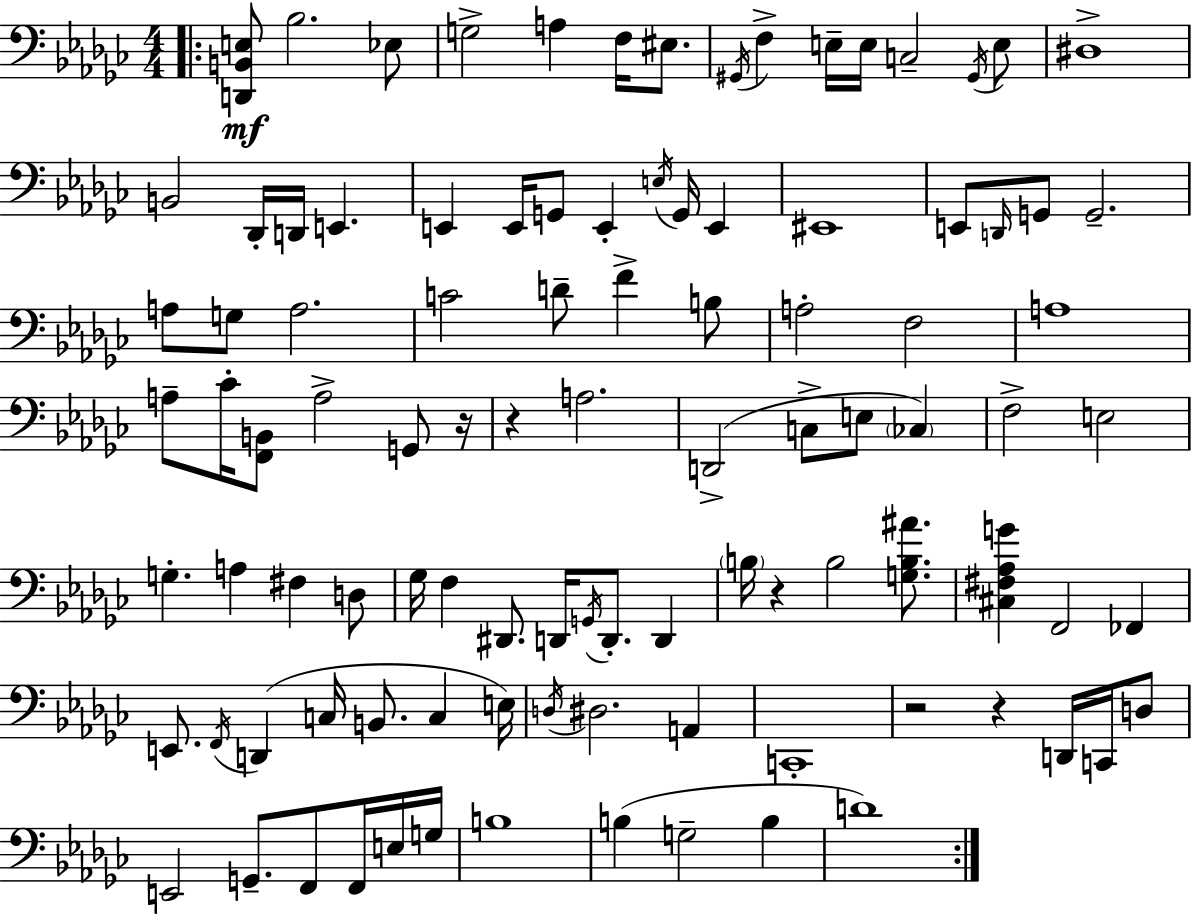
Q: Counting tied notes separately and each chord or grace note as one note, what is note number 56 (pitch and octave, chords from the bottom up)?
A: F#3